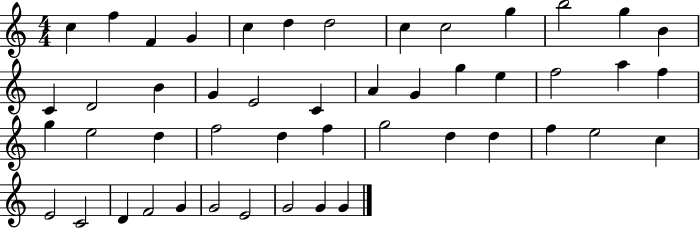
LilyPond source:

{
  \clef treble
  \numericTimeSignature
  \time 4/4
  \key c \major
  c''4 f''4 f'4 g'4 | c''4 d''4 d''2 | c''4 c''2 g''4 | b''2 g''4 b'4 | \break c'4 d'2 b'4 | g'4 e'2 c'4 | a'4 g'4 g''4 e''4 | f''2 a''4 f''4 | \break g''4 e''2 d''4 | f''2 d''4 f''4 | g''2 d''4 d''4 | f''4 e''2 c''4 | \break e'2 c'2 | d'4 f'2 g'4 | g'2 e'2 | g'2 g'4 g'4 | \break \bar "|."
}